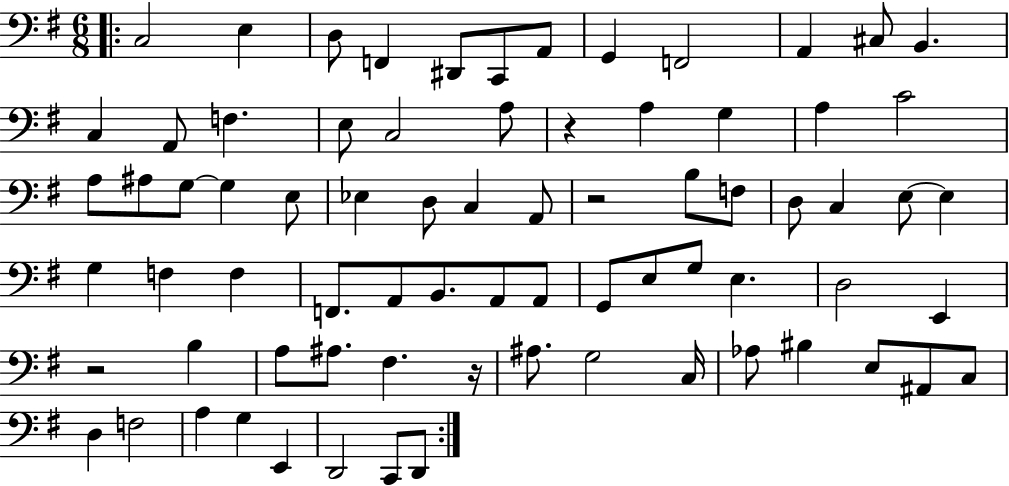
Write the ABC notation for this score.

X:1
T:
M:6/8
L:1/8
K:G clef=bass
|: C,4 E,2 | D, =F,,2 ^D,, C,, A,, | G,,2 =F,,4 | A,,2 ^C, B,,3 |
C,2 A,, =F,3 | E, C,4 A, | z2 A,2 G,2 | A,2 C4 |
A, ^A, G,- G,2 E, | _E,2 D, C,2 A,, | z4 B, =F, | D, C,2 E,- E,2 |
G,2 =F,2 =F,2 | =F,,3/2 A,, B,,3/2 A,, A,, | G,, E, G, E,3 | D,4 E,,2 |
z4 B,2 | A, ^A,3/2 F,3 z/2 | ^A,3/2 G,4 C,/2 | _A, ^B,2 E, ^A,, C, |
D,2 =F,4 | A,2 G,2 E,,2 | D,,4 C,, D,, :|